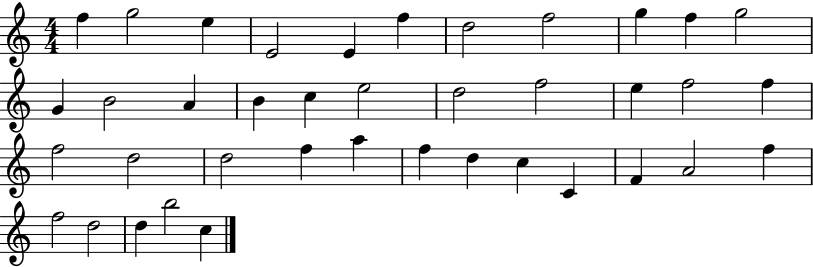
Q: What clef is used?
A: treble